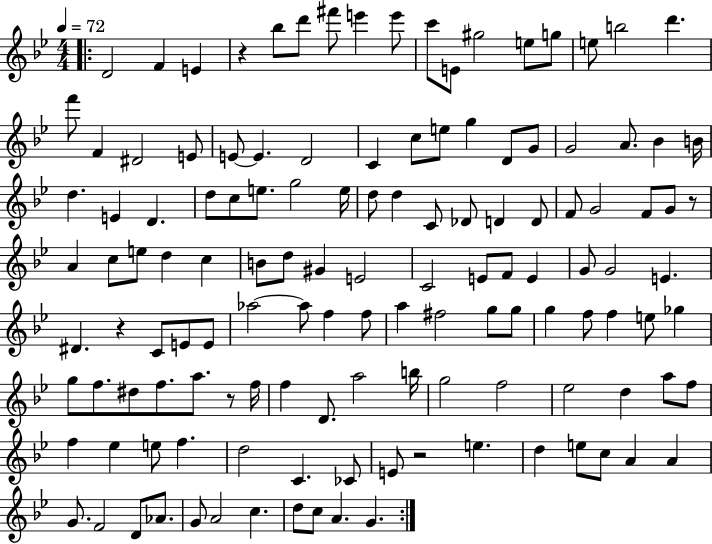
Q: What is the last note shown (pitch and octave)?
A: G4